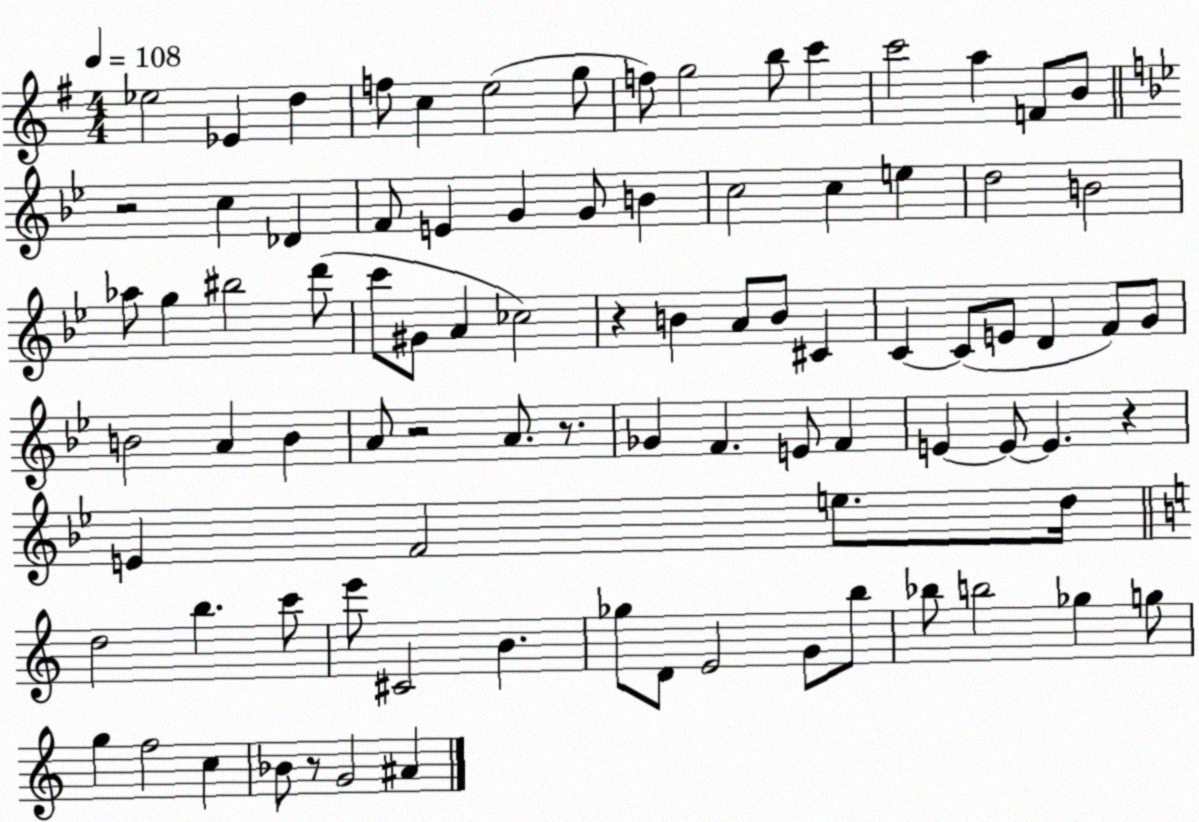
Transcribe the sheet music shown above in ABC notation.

X:1
T:
M:4/4
L:1/8
Q:1/4=108
K:G
_e4 _E2 d2 | =f c2 (e4 g | =f) g4 b c'2 | c'4 a2 =F B ||
K:Bb
z4 c2 _D2 | F =E2 G2 G =B2 | c4 c2 =e2 | d4 =B4 |
_a g2 ^b4 (d' | c' ^G A2 _c4) | z2 =B2 A =B ^C2 | C2- (C =E D2 F) G |
=B4 A2 =B2 | A z4 A3/2 z3/2 | _G2 F3 =E F2 | =E2- =E- =E3 z2 |
=E2 F4 =e3/2 d/2 ||
K:Am
d4 b3 c' | e' ^C4 B3 | _g D E4 =G b | _b =b4 _g2 =g |
g2 f4 c2 | _B z G4 ^A2 |]